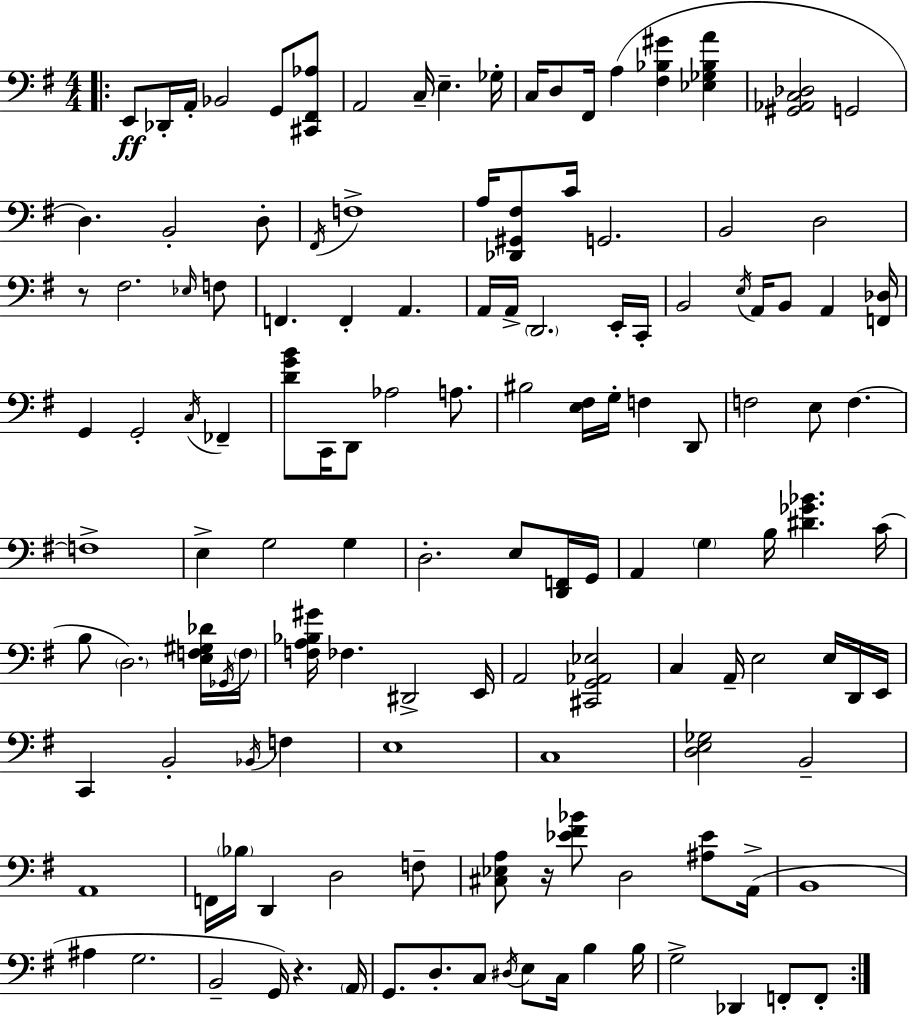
{
  \clef bass
  \numericTimeSignature
  \time 4/4
  \key g \major
  \repeat volta 2 { \bar ".|:" e,8\ff des,16-. a,16-. bes,2 g,8 <cis, fis, aes>8 | a,2 c16-- e4.-- ges16-. | c16 d8 fis,16 a4( <fis bes gis'>4 <ees ges bes a'>4 | <gis, aes, c des>2 g,2 | \break d4.) b,2-. d8-. | \acciaccatura { fis,16 } f1-> | a16 <des, gis, fis>8 c'16 g,2. | b,2 d2 | \break r8 fis2. \grace { ees16 } f8 | f,4. f,4-. a,4. | a,16 a,16-> \parenthesize d,2. e,16-. c,16-. | b,2 \acciaccatura { e16 } a,16 b,8 a,4 <f, des>16 | \break g,4 g,2-. \acciaccatura { c16 } fes,4-- | <d' g' b'>8 c,16 d,8 aes2 a8. | bis2 <e fis>16 g16-. f4 d,8 | f2 e8 f4.~ | \break f1-> | e4-> g2 g4 | d2.-. e8 <d, f,>16 g,16 | a,4 \parenthesize g4 b16 <dis' ges' bes'>4. c'16( | \break b8 \parenthesize d2.) <e f gis des'>16 \acciaccatura { ges,16 } \parenthesize f16 | <f a bes gis'>16 fes4. dis,2-> e,16 | a,2 <cis, g, aes, ees>2 | c4 a,16-- e2 e16 d,16 e,16 | \break c,4 b,2-. \acciaccatura { bes,16 } f4 | e1 | c1 | <d e ges>2 b,2-- | \break a,1 | f,16 \parenthesize bes16 d,4 d2 f8-- | <cis ees a>8 r16 <ees' fis' bes'>8 d2 <ais ees'>8 a,16->( | b,1 | \break ais4 g2. | b,2-- g,16) r4. \parenthesize a,16 | g,8. d8.-. c8 \acciaccatura { dis16 } e8 c16 b4 b16 | g2-> des,4 f,8-. f,8-. | \break }
}